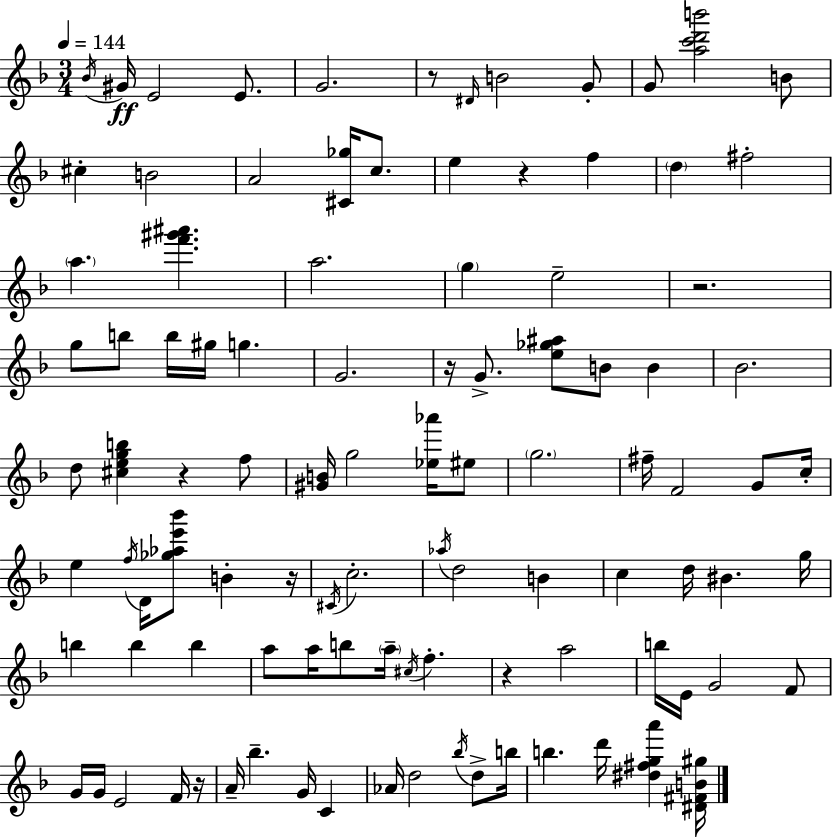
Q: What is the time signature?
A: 3/4